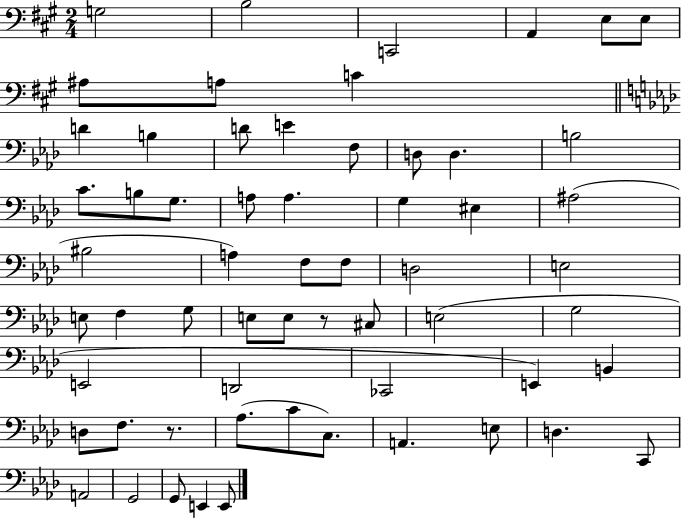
X:1
T:
M:2/4
L:1/8
K:A clef=bass
=G,4 | B,4 | =C,,4 | A,,2 E, E, |
^A, =A, =C2 ||
K:Ab clef=bass
=D2 =B,2 | =D =E2 F, | =D, =D,3 | =B,4 |
C3/2 =B, G,3/2 | =A, =A,3 | G,2 ^E,2 | (^A,4 |
^B,4 | =A,2) F, F, | =D,4 | =E,4 |
=E, F,2 G, | =E, =E, z ^C, | (=E,4 | G,4 |
=E,,4 | =D,,4 | _C,,4 | =E,,2) =B,,2 |
=D, F,3/2 z3/2 | (A,3/2 C C,3/2) | =A,,3 =E, | =D,3 C,, |
=A,,4 | G,,4 | G,, =E,,2 =E,, |]